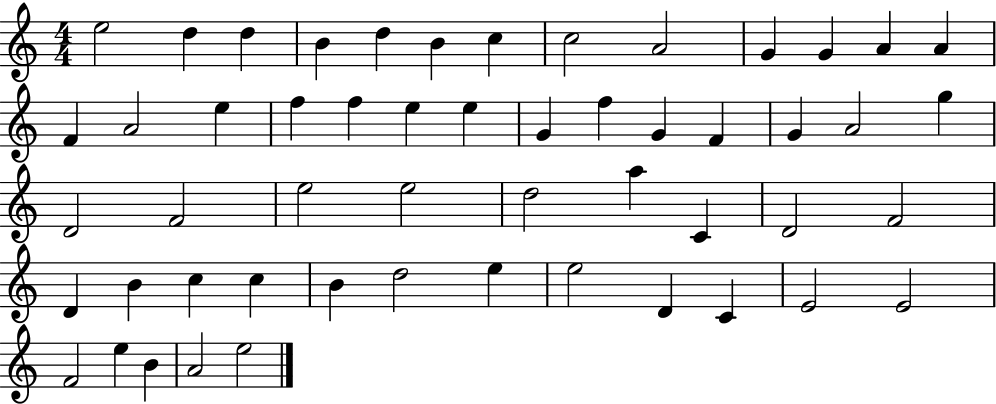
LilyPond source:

{
  \clef treble
  \numericTimeSignature
  \time 4/4
  \key c \major
  e''2 d''4 d''4 | b'4 d''4 b'4 c''4 | c''2 a'2 | g'4 g'4 a'4 a'4 | \break f'4 a'2 e''4 | f''4 f''4 e''4 e''4 | g'4 f''4 g'4 f'4 | g'4 a'2 g''4 | \break d'2 f'2 | e''2 e''2 | d''2 a''4 c'4 | d'2 f'2 | \break d'4 b'4 c''4 c''4 | b'4 d''2 e''4 | e''2 d'4 c'4 | e'2 e'2 | \break f'2 e''4 b'4 | a'2 e''2 | \bar "|."
}